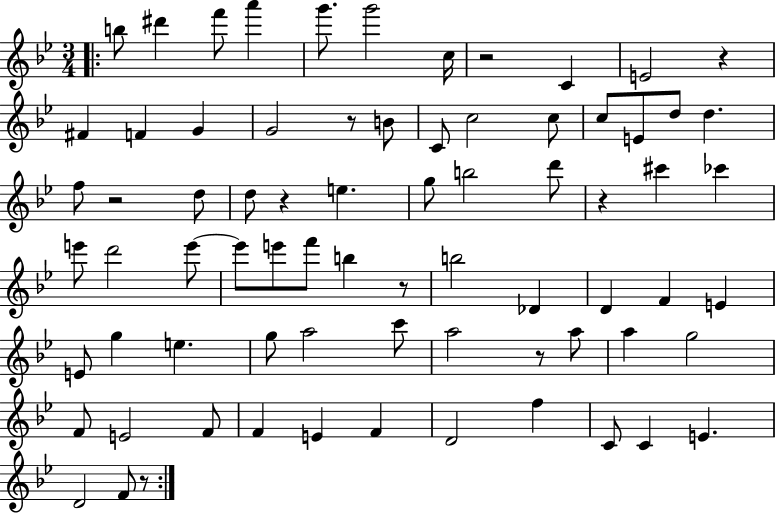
B5/e D#6/q F6/e A6/q G6/e. G6/h C5/s R/h C4/q E4/h R/q F#4/q F4/q G4/q G4/h R/e B4/e C4/e C5/h C5/e C5/e E4/e D5/e D5/q. F5/e R/h D5/e D5/e R/q E5/q. G5/e B5/h D6/e R/q C#6/q Cb6/q E6/e D6/h E6/e E6/e E6/e F6/e B5/q R/e B5/h Db4/q D4/q F4/q E4/q E4/e G5/q E5/q. G5/e A5/h C6/e A5/h R/e A5/e A5/q G5/h F4/e E4/h F4/e F4/q E4/q F4/q D4/h F5/q C4/e C4/q E4/q. D4/h F4/e R/e